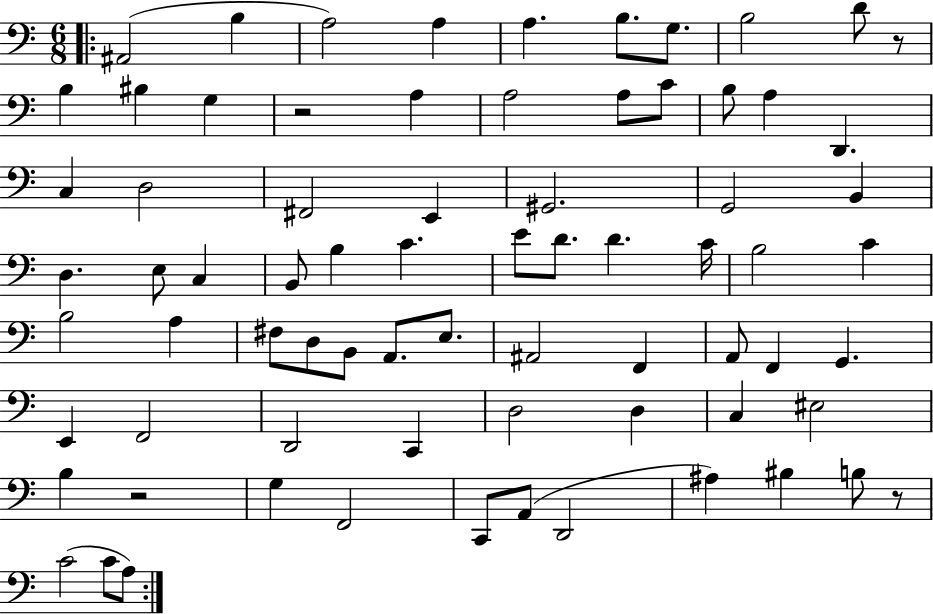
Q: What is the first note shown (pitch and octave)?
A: A#2